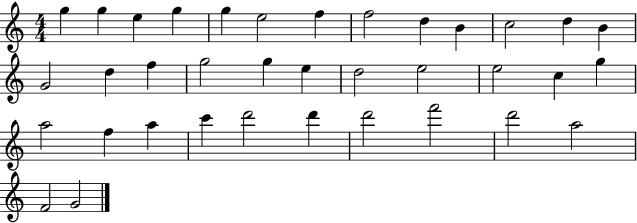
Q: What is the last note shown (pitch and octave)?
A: G4